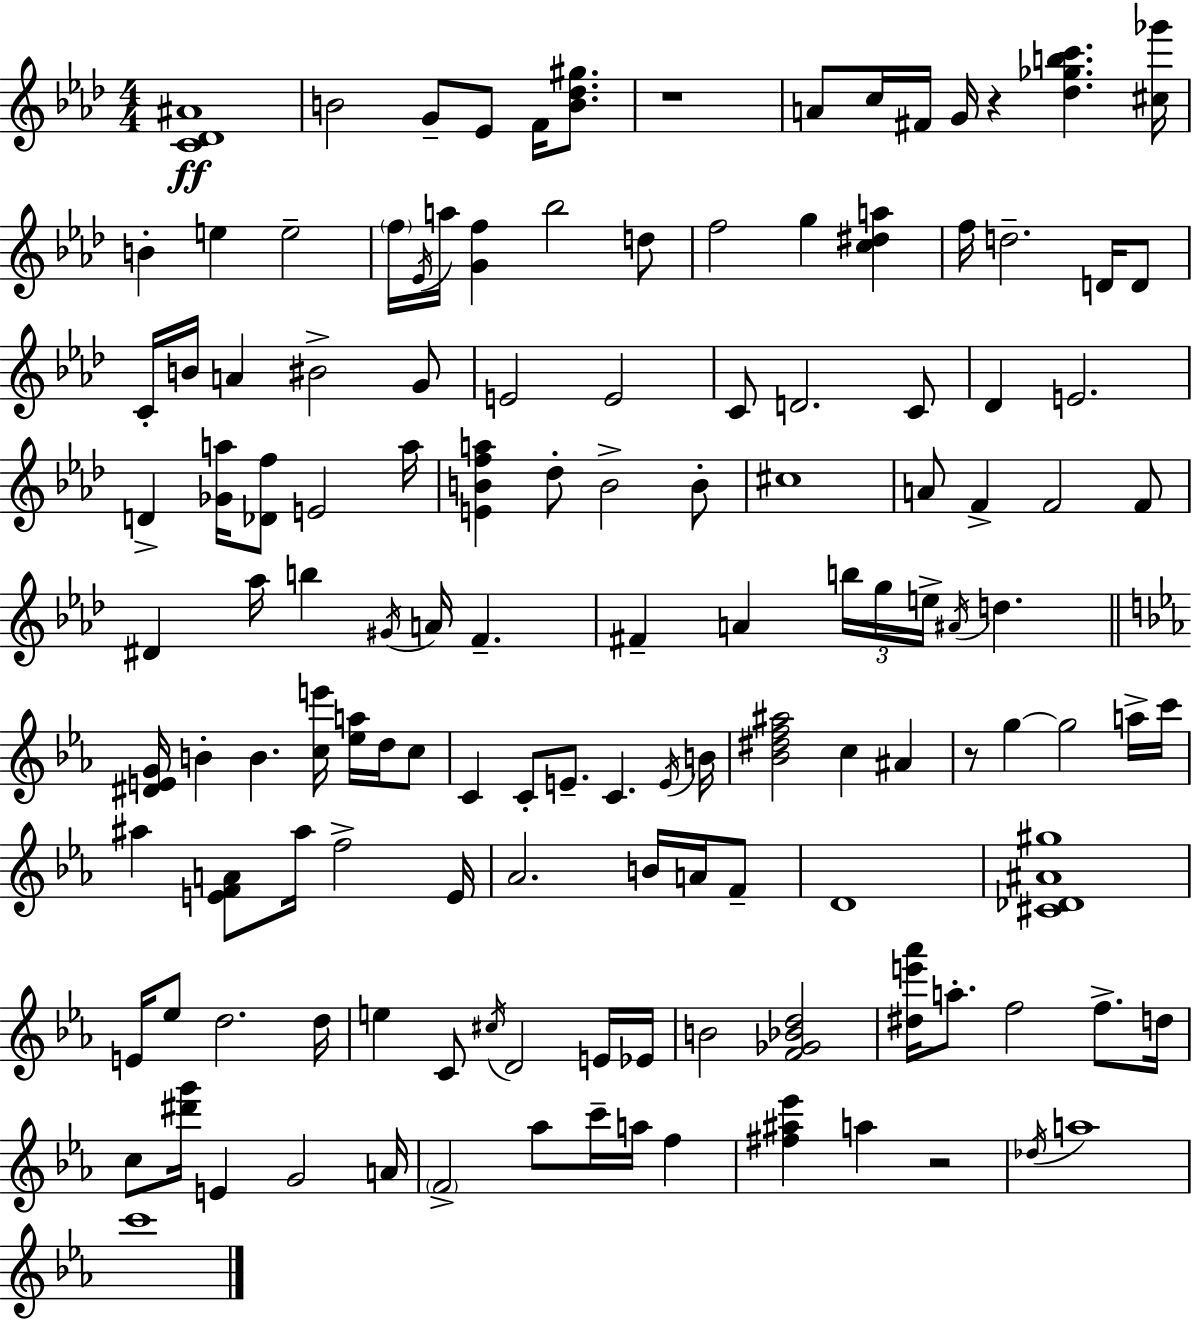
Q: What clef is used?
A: treble